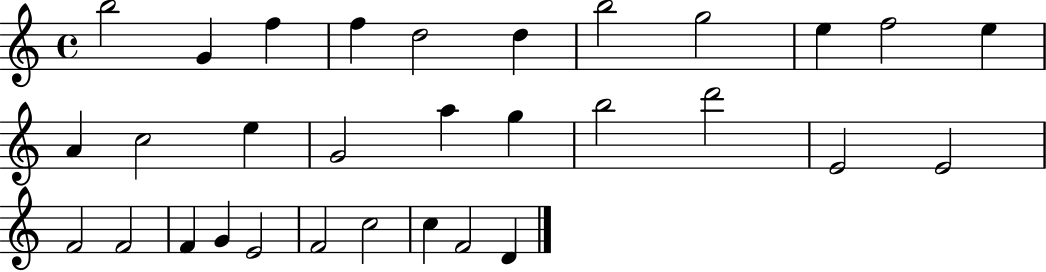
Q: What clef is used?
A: treble